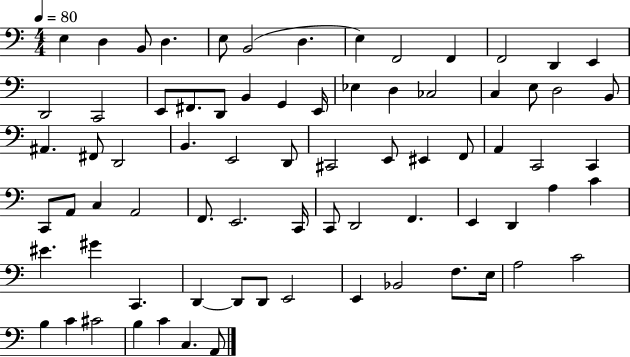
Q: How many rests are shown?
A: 0